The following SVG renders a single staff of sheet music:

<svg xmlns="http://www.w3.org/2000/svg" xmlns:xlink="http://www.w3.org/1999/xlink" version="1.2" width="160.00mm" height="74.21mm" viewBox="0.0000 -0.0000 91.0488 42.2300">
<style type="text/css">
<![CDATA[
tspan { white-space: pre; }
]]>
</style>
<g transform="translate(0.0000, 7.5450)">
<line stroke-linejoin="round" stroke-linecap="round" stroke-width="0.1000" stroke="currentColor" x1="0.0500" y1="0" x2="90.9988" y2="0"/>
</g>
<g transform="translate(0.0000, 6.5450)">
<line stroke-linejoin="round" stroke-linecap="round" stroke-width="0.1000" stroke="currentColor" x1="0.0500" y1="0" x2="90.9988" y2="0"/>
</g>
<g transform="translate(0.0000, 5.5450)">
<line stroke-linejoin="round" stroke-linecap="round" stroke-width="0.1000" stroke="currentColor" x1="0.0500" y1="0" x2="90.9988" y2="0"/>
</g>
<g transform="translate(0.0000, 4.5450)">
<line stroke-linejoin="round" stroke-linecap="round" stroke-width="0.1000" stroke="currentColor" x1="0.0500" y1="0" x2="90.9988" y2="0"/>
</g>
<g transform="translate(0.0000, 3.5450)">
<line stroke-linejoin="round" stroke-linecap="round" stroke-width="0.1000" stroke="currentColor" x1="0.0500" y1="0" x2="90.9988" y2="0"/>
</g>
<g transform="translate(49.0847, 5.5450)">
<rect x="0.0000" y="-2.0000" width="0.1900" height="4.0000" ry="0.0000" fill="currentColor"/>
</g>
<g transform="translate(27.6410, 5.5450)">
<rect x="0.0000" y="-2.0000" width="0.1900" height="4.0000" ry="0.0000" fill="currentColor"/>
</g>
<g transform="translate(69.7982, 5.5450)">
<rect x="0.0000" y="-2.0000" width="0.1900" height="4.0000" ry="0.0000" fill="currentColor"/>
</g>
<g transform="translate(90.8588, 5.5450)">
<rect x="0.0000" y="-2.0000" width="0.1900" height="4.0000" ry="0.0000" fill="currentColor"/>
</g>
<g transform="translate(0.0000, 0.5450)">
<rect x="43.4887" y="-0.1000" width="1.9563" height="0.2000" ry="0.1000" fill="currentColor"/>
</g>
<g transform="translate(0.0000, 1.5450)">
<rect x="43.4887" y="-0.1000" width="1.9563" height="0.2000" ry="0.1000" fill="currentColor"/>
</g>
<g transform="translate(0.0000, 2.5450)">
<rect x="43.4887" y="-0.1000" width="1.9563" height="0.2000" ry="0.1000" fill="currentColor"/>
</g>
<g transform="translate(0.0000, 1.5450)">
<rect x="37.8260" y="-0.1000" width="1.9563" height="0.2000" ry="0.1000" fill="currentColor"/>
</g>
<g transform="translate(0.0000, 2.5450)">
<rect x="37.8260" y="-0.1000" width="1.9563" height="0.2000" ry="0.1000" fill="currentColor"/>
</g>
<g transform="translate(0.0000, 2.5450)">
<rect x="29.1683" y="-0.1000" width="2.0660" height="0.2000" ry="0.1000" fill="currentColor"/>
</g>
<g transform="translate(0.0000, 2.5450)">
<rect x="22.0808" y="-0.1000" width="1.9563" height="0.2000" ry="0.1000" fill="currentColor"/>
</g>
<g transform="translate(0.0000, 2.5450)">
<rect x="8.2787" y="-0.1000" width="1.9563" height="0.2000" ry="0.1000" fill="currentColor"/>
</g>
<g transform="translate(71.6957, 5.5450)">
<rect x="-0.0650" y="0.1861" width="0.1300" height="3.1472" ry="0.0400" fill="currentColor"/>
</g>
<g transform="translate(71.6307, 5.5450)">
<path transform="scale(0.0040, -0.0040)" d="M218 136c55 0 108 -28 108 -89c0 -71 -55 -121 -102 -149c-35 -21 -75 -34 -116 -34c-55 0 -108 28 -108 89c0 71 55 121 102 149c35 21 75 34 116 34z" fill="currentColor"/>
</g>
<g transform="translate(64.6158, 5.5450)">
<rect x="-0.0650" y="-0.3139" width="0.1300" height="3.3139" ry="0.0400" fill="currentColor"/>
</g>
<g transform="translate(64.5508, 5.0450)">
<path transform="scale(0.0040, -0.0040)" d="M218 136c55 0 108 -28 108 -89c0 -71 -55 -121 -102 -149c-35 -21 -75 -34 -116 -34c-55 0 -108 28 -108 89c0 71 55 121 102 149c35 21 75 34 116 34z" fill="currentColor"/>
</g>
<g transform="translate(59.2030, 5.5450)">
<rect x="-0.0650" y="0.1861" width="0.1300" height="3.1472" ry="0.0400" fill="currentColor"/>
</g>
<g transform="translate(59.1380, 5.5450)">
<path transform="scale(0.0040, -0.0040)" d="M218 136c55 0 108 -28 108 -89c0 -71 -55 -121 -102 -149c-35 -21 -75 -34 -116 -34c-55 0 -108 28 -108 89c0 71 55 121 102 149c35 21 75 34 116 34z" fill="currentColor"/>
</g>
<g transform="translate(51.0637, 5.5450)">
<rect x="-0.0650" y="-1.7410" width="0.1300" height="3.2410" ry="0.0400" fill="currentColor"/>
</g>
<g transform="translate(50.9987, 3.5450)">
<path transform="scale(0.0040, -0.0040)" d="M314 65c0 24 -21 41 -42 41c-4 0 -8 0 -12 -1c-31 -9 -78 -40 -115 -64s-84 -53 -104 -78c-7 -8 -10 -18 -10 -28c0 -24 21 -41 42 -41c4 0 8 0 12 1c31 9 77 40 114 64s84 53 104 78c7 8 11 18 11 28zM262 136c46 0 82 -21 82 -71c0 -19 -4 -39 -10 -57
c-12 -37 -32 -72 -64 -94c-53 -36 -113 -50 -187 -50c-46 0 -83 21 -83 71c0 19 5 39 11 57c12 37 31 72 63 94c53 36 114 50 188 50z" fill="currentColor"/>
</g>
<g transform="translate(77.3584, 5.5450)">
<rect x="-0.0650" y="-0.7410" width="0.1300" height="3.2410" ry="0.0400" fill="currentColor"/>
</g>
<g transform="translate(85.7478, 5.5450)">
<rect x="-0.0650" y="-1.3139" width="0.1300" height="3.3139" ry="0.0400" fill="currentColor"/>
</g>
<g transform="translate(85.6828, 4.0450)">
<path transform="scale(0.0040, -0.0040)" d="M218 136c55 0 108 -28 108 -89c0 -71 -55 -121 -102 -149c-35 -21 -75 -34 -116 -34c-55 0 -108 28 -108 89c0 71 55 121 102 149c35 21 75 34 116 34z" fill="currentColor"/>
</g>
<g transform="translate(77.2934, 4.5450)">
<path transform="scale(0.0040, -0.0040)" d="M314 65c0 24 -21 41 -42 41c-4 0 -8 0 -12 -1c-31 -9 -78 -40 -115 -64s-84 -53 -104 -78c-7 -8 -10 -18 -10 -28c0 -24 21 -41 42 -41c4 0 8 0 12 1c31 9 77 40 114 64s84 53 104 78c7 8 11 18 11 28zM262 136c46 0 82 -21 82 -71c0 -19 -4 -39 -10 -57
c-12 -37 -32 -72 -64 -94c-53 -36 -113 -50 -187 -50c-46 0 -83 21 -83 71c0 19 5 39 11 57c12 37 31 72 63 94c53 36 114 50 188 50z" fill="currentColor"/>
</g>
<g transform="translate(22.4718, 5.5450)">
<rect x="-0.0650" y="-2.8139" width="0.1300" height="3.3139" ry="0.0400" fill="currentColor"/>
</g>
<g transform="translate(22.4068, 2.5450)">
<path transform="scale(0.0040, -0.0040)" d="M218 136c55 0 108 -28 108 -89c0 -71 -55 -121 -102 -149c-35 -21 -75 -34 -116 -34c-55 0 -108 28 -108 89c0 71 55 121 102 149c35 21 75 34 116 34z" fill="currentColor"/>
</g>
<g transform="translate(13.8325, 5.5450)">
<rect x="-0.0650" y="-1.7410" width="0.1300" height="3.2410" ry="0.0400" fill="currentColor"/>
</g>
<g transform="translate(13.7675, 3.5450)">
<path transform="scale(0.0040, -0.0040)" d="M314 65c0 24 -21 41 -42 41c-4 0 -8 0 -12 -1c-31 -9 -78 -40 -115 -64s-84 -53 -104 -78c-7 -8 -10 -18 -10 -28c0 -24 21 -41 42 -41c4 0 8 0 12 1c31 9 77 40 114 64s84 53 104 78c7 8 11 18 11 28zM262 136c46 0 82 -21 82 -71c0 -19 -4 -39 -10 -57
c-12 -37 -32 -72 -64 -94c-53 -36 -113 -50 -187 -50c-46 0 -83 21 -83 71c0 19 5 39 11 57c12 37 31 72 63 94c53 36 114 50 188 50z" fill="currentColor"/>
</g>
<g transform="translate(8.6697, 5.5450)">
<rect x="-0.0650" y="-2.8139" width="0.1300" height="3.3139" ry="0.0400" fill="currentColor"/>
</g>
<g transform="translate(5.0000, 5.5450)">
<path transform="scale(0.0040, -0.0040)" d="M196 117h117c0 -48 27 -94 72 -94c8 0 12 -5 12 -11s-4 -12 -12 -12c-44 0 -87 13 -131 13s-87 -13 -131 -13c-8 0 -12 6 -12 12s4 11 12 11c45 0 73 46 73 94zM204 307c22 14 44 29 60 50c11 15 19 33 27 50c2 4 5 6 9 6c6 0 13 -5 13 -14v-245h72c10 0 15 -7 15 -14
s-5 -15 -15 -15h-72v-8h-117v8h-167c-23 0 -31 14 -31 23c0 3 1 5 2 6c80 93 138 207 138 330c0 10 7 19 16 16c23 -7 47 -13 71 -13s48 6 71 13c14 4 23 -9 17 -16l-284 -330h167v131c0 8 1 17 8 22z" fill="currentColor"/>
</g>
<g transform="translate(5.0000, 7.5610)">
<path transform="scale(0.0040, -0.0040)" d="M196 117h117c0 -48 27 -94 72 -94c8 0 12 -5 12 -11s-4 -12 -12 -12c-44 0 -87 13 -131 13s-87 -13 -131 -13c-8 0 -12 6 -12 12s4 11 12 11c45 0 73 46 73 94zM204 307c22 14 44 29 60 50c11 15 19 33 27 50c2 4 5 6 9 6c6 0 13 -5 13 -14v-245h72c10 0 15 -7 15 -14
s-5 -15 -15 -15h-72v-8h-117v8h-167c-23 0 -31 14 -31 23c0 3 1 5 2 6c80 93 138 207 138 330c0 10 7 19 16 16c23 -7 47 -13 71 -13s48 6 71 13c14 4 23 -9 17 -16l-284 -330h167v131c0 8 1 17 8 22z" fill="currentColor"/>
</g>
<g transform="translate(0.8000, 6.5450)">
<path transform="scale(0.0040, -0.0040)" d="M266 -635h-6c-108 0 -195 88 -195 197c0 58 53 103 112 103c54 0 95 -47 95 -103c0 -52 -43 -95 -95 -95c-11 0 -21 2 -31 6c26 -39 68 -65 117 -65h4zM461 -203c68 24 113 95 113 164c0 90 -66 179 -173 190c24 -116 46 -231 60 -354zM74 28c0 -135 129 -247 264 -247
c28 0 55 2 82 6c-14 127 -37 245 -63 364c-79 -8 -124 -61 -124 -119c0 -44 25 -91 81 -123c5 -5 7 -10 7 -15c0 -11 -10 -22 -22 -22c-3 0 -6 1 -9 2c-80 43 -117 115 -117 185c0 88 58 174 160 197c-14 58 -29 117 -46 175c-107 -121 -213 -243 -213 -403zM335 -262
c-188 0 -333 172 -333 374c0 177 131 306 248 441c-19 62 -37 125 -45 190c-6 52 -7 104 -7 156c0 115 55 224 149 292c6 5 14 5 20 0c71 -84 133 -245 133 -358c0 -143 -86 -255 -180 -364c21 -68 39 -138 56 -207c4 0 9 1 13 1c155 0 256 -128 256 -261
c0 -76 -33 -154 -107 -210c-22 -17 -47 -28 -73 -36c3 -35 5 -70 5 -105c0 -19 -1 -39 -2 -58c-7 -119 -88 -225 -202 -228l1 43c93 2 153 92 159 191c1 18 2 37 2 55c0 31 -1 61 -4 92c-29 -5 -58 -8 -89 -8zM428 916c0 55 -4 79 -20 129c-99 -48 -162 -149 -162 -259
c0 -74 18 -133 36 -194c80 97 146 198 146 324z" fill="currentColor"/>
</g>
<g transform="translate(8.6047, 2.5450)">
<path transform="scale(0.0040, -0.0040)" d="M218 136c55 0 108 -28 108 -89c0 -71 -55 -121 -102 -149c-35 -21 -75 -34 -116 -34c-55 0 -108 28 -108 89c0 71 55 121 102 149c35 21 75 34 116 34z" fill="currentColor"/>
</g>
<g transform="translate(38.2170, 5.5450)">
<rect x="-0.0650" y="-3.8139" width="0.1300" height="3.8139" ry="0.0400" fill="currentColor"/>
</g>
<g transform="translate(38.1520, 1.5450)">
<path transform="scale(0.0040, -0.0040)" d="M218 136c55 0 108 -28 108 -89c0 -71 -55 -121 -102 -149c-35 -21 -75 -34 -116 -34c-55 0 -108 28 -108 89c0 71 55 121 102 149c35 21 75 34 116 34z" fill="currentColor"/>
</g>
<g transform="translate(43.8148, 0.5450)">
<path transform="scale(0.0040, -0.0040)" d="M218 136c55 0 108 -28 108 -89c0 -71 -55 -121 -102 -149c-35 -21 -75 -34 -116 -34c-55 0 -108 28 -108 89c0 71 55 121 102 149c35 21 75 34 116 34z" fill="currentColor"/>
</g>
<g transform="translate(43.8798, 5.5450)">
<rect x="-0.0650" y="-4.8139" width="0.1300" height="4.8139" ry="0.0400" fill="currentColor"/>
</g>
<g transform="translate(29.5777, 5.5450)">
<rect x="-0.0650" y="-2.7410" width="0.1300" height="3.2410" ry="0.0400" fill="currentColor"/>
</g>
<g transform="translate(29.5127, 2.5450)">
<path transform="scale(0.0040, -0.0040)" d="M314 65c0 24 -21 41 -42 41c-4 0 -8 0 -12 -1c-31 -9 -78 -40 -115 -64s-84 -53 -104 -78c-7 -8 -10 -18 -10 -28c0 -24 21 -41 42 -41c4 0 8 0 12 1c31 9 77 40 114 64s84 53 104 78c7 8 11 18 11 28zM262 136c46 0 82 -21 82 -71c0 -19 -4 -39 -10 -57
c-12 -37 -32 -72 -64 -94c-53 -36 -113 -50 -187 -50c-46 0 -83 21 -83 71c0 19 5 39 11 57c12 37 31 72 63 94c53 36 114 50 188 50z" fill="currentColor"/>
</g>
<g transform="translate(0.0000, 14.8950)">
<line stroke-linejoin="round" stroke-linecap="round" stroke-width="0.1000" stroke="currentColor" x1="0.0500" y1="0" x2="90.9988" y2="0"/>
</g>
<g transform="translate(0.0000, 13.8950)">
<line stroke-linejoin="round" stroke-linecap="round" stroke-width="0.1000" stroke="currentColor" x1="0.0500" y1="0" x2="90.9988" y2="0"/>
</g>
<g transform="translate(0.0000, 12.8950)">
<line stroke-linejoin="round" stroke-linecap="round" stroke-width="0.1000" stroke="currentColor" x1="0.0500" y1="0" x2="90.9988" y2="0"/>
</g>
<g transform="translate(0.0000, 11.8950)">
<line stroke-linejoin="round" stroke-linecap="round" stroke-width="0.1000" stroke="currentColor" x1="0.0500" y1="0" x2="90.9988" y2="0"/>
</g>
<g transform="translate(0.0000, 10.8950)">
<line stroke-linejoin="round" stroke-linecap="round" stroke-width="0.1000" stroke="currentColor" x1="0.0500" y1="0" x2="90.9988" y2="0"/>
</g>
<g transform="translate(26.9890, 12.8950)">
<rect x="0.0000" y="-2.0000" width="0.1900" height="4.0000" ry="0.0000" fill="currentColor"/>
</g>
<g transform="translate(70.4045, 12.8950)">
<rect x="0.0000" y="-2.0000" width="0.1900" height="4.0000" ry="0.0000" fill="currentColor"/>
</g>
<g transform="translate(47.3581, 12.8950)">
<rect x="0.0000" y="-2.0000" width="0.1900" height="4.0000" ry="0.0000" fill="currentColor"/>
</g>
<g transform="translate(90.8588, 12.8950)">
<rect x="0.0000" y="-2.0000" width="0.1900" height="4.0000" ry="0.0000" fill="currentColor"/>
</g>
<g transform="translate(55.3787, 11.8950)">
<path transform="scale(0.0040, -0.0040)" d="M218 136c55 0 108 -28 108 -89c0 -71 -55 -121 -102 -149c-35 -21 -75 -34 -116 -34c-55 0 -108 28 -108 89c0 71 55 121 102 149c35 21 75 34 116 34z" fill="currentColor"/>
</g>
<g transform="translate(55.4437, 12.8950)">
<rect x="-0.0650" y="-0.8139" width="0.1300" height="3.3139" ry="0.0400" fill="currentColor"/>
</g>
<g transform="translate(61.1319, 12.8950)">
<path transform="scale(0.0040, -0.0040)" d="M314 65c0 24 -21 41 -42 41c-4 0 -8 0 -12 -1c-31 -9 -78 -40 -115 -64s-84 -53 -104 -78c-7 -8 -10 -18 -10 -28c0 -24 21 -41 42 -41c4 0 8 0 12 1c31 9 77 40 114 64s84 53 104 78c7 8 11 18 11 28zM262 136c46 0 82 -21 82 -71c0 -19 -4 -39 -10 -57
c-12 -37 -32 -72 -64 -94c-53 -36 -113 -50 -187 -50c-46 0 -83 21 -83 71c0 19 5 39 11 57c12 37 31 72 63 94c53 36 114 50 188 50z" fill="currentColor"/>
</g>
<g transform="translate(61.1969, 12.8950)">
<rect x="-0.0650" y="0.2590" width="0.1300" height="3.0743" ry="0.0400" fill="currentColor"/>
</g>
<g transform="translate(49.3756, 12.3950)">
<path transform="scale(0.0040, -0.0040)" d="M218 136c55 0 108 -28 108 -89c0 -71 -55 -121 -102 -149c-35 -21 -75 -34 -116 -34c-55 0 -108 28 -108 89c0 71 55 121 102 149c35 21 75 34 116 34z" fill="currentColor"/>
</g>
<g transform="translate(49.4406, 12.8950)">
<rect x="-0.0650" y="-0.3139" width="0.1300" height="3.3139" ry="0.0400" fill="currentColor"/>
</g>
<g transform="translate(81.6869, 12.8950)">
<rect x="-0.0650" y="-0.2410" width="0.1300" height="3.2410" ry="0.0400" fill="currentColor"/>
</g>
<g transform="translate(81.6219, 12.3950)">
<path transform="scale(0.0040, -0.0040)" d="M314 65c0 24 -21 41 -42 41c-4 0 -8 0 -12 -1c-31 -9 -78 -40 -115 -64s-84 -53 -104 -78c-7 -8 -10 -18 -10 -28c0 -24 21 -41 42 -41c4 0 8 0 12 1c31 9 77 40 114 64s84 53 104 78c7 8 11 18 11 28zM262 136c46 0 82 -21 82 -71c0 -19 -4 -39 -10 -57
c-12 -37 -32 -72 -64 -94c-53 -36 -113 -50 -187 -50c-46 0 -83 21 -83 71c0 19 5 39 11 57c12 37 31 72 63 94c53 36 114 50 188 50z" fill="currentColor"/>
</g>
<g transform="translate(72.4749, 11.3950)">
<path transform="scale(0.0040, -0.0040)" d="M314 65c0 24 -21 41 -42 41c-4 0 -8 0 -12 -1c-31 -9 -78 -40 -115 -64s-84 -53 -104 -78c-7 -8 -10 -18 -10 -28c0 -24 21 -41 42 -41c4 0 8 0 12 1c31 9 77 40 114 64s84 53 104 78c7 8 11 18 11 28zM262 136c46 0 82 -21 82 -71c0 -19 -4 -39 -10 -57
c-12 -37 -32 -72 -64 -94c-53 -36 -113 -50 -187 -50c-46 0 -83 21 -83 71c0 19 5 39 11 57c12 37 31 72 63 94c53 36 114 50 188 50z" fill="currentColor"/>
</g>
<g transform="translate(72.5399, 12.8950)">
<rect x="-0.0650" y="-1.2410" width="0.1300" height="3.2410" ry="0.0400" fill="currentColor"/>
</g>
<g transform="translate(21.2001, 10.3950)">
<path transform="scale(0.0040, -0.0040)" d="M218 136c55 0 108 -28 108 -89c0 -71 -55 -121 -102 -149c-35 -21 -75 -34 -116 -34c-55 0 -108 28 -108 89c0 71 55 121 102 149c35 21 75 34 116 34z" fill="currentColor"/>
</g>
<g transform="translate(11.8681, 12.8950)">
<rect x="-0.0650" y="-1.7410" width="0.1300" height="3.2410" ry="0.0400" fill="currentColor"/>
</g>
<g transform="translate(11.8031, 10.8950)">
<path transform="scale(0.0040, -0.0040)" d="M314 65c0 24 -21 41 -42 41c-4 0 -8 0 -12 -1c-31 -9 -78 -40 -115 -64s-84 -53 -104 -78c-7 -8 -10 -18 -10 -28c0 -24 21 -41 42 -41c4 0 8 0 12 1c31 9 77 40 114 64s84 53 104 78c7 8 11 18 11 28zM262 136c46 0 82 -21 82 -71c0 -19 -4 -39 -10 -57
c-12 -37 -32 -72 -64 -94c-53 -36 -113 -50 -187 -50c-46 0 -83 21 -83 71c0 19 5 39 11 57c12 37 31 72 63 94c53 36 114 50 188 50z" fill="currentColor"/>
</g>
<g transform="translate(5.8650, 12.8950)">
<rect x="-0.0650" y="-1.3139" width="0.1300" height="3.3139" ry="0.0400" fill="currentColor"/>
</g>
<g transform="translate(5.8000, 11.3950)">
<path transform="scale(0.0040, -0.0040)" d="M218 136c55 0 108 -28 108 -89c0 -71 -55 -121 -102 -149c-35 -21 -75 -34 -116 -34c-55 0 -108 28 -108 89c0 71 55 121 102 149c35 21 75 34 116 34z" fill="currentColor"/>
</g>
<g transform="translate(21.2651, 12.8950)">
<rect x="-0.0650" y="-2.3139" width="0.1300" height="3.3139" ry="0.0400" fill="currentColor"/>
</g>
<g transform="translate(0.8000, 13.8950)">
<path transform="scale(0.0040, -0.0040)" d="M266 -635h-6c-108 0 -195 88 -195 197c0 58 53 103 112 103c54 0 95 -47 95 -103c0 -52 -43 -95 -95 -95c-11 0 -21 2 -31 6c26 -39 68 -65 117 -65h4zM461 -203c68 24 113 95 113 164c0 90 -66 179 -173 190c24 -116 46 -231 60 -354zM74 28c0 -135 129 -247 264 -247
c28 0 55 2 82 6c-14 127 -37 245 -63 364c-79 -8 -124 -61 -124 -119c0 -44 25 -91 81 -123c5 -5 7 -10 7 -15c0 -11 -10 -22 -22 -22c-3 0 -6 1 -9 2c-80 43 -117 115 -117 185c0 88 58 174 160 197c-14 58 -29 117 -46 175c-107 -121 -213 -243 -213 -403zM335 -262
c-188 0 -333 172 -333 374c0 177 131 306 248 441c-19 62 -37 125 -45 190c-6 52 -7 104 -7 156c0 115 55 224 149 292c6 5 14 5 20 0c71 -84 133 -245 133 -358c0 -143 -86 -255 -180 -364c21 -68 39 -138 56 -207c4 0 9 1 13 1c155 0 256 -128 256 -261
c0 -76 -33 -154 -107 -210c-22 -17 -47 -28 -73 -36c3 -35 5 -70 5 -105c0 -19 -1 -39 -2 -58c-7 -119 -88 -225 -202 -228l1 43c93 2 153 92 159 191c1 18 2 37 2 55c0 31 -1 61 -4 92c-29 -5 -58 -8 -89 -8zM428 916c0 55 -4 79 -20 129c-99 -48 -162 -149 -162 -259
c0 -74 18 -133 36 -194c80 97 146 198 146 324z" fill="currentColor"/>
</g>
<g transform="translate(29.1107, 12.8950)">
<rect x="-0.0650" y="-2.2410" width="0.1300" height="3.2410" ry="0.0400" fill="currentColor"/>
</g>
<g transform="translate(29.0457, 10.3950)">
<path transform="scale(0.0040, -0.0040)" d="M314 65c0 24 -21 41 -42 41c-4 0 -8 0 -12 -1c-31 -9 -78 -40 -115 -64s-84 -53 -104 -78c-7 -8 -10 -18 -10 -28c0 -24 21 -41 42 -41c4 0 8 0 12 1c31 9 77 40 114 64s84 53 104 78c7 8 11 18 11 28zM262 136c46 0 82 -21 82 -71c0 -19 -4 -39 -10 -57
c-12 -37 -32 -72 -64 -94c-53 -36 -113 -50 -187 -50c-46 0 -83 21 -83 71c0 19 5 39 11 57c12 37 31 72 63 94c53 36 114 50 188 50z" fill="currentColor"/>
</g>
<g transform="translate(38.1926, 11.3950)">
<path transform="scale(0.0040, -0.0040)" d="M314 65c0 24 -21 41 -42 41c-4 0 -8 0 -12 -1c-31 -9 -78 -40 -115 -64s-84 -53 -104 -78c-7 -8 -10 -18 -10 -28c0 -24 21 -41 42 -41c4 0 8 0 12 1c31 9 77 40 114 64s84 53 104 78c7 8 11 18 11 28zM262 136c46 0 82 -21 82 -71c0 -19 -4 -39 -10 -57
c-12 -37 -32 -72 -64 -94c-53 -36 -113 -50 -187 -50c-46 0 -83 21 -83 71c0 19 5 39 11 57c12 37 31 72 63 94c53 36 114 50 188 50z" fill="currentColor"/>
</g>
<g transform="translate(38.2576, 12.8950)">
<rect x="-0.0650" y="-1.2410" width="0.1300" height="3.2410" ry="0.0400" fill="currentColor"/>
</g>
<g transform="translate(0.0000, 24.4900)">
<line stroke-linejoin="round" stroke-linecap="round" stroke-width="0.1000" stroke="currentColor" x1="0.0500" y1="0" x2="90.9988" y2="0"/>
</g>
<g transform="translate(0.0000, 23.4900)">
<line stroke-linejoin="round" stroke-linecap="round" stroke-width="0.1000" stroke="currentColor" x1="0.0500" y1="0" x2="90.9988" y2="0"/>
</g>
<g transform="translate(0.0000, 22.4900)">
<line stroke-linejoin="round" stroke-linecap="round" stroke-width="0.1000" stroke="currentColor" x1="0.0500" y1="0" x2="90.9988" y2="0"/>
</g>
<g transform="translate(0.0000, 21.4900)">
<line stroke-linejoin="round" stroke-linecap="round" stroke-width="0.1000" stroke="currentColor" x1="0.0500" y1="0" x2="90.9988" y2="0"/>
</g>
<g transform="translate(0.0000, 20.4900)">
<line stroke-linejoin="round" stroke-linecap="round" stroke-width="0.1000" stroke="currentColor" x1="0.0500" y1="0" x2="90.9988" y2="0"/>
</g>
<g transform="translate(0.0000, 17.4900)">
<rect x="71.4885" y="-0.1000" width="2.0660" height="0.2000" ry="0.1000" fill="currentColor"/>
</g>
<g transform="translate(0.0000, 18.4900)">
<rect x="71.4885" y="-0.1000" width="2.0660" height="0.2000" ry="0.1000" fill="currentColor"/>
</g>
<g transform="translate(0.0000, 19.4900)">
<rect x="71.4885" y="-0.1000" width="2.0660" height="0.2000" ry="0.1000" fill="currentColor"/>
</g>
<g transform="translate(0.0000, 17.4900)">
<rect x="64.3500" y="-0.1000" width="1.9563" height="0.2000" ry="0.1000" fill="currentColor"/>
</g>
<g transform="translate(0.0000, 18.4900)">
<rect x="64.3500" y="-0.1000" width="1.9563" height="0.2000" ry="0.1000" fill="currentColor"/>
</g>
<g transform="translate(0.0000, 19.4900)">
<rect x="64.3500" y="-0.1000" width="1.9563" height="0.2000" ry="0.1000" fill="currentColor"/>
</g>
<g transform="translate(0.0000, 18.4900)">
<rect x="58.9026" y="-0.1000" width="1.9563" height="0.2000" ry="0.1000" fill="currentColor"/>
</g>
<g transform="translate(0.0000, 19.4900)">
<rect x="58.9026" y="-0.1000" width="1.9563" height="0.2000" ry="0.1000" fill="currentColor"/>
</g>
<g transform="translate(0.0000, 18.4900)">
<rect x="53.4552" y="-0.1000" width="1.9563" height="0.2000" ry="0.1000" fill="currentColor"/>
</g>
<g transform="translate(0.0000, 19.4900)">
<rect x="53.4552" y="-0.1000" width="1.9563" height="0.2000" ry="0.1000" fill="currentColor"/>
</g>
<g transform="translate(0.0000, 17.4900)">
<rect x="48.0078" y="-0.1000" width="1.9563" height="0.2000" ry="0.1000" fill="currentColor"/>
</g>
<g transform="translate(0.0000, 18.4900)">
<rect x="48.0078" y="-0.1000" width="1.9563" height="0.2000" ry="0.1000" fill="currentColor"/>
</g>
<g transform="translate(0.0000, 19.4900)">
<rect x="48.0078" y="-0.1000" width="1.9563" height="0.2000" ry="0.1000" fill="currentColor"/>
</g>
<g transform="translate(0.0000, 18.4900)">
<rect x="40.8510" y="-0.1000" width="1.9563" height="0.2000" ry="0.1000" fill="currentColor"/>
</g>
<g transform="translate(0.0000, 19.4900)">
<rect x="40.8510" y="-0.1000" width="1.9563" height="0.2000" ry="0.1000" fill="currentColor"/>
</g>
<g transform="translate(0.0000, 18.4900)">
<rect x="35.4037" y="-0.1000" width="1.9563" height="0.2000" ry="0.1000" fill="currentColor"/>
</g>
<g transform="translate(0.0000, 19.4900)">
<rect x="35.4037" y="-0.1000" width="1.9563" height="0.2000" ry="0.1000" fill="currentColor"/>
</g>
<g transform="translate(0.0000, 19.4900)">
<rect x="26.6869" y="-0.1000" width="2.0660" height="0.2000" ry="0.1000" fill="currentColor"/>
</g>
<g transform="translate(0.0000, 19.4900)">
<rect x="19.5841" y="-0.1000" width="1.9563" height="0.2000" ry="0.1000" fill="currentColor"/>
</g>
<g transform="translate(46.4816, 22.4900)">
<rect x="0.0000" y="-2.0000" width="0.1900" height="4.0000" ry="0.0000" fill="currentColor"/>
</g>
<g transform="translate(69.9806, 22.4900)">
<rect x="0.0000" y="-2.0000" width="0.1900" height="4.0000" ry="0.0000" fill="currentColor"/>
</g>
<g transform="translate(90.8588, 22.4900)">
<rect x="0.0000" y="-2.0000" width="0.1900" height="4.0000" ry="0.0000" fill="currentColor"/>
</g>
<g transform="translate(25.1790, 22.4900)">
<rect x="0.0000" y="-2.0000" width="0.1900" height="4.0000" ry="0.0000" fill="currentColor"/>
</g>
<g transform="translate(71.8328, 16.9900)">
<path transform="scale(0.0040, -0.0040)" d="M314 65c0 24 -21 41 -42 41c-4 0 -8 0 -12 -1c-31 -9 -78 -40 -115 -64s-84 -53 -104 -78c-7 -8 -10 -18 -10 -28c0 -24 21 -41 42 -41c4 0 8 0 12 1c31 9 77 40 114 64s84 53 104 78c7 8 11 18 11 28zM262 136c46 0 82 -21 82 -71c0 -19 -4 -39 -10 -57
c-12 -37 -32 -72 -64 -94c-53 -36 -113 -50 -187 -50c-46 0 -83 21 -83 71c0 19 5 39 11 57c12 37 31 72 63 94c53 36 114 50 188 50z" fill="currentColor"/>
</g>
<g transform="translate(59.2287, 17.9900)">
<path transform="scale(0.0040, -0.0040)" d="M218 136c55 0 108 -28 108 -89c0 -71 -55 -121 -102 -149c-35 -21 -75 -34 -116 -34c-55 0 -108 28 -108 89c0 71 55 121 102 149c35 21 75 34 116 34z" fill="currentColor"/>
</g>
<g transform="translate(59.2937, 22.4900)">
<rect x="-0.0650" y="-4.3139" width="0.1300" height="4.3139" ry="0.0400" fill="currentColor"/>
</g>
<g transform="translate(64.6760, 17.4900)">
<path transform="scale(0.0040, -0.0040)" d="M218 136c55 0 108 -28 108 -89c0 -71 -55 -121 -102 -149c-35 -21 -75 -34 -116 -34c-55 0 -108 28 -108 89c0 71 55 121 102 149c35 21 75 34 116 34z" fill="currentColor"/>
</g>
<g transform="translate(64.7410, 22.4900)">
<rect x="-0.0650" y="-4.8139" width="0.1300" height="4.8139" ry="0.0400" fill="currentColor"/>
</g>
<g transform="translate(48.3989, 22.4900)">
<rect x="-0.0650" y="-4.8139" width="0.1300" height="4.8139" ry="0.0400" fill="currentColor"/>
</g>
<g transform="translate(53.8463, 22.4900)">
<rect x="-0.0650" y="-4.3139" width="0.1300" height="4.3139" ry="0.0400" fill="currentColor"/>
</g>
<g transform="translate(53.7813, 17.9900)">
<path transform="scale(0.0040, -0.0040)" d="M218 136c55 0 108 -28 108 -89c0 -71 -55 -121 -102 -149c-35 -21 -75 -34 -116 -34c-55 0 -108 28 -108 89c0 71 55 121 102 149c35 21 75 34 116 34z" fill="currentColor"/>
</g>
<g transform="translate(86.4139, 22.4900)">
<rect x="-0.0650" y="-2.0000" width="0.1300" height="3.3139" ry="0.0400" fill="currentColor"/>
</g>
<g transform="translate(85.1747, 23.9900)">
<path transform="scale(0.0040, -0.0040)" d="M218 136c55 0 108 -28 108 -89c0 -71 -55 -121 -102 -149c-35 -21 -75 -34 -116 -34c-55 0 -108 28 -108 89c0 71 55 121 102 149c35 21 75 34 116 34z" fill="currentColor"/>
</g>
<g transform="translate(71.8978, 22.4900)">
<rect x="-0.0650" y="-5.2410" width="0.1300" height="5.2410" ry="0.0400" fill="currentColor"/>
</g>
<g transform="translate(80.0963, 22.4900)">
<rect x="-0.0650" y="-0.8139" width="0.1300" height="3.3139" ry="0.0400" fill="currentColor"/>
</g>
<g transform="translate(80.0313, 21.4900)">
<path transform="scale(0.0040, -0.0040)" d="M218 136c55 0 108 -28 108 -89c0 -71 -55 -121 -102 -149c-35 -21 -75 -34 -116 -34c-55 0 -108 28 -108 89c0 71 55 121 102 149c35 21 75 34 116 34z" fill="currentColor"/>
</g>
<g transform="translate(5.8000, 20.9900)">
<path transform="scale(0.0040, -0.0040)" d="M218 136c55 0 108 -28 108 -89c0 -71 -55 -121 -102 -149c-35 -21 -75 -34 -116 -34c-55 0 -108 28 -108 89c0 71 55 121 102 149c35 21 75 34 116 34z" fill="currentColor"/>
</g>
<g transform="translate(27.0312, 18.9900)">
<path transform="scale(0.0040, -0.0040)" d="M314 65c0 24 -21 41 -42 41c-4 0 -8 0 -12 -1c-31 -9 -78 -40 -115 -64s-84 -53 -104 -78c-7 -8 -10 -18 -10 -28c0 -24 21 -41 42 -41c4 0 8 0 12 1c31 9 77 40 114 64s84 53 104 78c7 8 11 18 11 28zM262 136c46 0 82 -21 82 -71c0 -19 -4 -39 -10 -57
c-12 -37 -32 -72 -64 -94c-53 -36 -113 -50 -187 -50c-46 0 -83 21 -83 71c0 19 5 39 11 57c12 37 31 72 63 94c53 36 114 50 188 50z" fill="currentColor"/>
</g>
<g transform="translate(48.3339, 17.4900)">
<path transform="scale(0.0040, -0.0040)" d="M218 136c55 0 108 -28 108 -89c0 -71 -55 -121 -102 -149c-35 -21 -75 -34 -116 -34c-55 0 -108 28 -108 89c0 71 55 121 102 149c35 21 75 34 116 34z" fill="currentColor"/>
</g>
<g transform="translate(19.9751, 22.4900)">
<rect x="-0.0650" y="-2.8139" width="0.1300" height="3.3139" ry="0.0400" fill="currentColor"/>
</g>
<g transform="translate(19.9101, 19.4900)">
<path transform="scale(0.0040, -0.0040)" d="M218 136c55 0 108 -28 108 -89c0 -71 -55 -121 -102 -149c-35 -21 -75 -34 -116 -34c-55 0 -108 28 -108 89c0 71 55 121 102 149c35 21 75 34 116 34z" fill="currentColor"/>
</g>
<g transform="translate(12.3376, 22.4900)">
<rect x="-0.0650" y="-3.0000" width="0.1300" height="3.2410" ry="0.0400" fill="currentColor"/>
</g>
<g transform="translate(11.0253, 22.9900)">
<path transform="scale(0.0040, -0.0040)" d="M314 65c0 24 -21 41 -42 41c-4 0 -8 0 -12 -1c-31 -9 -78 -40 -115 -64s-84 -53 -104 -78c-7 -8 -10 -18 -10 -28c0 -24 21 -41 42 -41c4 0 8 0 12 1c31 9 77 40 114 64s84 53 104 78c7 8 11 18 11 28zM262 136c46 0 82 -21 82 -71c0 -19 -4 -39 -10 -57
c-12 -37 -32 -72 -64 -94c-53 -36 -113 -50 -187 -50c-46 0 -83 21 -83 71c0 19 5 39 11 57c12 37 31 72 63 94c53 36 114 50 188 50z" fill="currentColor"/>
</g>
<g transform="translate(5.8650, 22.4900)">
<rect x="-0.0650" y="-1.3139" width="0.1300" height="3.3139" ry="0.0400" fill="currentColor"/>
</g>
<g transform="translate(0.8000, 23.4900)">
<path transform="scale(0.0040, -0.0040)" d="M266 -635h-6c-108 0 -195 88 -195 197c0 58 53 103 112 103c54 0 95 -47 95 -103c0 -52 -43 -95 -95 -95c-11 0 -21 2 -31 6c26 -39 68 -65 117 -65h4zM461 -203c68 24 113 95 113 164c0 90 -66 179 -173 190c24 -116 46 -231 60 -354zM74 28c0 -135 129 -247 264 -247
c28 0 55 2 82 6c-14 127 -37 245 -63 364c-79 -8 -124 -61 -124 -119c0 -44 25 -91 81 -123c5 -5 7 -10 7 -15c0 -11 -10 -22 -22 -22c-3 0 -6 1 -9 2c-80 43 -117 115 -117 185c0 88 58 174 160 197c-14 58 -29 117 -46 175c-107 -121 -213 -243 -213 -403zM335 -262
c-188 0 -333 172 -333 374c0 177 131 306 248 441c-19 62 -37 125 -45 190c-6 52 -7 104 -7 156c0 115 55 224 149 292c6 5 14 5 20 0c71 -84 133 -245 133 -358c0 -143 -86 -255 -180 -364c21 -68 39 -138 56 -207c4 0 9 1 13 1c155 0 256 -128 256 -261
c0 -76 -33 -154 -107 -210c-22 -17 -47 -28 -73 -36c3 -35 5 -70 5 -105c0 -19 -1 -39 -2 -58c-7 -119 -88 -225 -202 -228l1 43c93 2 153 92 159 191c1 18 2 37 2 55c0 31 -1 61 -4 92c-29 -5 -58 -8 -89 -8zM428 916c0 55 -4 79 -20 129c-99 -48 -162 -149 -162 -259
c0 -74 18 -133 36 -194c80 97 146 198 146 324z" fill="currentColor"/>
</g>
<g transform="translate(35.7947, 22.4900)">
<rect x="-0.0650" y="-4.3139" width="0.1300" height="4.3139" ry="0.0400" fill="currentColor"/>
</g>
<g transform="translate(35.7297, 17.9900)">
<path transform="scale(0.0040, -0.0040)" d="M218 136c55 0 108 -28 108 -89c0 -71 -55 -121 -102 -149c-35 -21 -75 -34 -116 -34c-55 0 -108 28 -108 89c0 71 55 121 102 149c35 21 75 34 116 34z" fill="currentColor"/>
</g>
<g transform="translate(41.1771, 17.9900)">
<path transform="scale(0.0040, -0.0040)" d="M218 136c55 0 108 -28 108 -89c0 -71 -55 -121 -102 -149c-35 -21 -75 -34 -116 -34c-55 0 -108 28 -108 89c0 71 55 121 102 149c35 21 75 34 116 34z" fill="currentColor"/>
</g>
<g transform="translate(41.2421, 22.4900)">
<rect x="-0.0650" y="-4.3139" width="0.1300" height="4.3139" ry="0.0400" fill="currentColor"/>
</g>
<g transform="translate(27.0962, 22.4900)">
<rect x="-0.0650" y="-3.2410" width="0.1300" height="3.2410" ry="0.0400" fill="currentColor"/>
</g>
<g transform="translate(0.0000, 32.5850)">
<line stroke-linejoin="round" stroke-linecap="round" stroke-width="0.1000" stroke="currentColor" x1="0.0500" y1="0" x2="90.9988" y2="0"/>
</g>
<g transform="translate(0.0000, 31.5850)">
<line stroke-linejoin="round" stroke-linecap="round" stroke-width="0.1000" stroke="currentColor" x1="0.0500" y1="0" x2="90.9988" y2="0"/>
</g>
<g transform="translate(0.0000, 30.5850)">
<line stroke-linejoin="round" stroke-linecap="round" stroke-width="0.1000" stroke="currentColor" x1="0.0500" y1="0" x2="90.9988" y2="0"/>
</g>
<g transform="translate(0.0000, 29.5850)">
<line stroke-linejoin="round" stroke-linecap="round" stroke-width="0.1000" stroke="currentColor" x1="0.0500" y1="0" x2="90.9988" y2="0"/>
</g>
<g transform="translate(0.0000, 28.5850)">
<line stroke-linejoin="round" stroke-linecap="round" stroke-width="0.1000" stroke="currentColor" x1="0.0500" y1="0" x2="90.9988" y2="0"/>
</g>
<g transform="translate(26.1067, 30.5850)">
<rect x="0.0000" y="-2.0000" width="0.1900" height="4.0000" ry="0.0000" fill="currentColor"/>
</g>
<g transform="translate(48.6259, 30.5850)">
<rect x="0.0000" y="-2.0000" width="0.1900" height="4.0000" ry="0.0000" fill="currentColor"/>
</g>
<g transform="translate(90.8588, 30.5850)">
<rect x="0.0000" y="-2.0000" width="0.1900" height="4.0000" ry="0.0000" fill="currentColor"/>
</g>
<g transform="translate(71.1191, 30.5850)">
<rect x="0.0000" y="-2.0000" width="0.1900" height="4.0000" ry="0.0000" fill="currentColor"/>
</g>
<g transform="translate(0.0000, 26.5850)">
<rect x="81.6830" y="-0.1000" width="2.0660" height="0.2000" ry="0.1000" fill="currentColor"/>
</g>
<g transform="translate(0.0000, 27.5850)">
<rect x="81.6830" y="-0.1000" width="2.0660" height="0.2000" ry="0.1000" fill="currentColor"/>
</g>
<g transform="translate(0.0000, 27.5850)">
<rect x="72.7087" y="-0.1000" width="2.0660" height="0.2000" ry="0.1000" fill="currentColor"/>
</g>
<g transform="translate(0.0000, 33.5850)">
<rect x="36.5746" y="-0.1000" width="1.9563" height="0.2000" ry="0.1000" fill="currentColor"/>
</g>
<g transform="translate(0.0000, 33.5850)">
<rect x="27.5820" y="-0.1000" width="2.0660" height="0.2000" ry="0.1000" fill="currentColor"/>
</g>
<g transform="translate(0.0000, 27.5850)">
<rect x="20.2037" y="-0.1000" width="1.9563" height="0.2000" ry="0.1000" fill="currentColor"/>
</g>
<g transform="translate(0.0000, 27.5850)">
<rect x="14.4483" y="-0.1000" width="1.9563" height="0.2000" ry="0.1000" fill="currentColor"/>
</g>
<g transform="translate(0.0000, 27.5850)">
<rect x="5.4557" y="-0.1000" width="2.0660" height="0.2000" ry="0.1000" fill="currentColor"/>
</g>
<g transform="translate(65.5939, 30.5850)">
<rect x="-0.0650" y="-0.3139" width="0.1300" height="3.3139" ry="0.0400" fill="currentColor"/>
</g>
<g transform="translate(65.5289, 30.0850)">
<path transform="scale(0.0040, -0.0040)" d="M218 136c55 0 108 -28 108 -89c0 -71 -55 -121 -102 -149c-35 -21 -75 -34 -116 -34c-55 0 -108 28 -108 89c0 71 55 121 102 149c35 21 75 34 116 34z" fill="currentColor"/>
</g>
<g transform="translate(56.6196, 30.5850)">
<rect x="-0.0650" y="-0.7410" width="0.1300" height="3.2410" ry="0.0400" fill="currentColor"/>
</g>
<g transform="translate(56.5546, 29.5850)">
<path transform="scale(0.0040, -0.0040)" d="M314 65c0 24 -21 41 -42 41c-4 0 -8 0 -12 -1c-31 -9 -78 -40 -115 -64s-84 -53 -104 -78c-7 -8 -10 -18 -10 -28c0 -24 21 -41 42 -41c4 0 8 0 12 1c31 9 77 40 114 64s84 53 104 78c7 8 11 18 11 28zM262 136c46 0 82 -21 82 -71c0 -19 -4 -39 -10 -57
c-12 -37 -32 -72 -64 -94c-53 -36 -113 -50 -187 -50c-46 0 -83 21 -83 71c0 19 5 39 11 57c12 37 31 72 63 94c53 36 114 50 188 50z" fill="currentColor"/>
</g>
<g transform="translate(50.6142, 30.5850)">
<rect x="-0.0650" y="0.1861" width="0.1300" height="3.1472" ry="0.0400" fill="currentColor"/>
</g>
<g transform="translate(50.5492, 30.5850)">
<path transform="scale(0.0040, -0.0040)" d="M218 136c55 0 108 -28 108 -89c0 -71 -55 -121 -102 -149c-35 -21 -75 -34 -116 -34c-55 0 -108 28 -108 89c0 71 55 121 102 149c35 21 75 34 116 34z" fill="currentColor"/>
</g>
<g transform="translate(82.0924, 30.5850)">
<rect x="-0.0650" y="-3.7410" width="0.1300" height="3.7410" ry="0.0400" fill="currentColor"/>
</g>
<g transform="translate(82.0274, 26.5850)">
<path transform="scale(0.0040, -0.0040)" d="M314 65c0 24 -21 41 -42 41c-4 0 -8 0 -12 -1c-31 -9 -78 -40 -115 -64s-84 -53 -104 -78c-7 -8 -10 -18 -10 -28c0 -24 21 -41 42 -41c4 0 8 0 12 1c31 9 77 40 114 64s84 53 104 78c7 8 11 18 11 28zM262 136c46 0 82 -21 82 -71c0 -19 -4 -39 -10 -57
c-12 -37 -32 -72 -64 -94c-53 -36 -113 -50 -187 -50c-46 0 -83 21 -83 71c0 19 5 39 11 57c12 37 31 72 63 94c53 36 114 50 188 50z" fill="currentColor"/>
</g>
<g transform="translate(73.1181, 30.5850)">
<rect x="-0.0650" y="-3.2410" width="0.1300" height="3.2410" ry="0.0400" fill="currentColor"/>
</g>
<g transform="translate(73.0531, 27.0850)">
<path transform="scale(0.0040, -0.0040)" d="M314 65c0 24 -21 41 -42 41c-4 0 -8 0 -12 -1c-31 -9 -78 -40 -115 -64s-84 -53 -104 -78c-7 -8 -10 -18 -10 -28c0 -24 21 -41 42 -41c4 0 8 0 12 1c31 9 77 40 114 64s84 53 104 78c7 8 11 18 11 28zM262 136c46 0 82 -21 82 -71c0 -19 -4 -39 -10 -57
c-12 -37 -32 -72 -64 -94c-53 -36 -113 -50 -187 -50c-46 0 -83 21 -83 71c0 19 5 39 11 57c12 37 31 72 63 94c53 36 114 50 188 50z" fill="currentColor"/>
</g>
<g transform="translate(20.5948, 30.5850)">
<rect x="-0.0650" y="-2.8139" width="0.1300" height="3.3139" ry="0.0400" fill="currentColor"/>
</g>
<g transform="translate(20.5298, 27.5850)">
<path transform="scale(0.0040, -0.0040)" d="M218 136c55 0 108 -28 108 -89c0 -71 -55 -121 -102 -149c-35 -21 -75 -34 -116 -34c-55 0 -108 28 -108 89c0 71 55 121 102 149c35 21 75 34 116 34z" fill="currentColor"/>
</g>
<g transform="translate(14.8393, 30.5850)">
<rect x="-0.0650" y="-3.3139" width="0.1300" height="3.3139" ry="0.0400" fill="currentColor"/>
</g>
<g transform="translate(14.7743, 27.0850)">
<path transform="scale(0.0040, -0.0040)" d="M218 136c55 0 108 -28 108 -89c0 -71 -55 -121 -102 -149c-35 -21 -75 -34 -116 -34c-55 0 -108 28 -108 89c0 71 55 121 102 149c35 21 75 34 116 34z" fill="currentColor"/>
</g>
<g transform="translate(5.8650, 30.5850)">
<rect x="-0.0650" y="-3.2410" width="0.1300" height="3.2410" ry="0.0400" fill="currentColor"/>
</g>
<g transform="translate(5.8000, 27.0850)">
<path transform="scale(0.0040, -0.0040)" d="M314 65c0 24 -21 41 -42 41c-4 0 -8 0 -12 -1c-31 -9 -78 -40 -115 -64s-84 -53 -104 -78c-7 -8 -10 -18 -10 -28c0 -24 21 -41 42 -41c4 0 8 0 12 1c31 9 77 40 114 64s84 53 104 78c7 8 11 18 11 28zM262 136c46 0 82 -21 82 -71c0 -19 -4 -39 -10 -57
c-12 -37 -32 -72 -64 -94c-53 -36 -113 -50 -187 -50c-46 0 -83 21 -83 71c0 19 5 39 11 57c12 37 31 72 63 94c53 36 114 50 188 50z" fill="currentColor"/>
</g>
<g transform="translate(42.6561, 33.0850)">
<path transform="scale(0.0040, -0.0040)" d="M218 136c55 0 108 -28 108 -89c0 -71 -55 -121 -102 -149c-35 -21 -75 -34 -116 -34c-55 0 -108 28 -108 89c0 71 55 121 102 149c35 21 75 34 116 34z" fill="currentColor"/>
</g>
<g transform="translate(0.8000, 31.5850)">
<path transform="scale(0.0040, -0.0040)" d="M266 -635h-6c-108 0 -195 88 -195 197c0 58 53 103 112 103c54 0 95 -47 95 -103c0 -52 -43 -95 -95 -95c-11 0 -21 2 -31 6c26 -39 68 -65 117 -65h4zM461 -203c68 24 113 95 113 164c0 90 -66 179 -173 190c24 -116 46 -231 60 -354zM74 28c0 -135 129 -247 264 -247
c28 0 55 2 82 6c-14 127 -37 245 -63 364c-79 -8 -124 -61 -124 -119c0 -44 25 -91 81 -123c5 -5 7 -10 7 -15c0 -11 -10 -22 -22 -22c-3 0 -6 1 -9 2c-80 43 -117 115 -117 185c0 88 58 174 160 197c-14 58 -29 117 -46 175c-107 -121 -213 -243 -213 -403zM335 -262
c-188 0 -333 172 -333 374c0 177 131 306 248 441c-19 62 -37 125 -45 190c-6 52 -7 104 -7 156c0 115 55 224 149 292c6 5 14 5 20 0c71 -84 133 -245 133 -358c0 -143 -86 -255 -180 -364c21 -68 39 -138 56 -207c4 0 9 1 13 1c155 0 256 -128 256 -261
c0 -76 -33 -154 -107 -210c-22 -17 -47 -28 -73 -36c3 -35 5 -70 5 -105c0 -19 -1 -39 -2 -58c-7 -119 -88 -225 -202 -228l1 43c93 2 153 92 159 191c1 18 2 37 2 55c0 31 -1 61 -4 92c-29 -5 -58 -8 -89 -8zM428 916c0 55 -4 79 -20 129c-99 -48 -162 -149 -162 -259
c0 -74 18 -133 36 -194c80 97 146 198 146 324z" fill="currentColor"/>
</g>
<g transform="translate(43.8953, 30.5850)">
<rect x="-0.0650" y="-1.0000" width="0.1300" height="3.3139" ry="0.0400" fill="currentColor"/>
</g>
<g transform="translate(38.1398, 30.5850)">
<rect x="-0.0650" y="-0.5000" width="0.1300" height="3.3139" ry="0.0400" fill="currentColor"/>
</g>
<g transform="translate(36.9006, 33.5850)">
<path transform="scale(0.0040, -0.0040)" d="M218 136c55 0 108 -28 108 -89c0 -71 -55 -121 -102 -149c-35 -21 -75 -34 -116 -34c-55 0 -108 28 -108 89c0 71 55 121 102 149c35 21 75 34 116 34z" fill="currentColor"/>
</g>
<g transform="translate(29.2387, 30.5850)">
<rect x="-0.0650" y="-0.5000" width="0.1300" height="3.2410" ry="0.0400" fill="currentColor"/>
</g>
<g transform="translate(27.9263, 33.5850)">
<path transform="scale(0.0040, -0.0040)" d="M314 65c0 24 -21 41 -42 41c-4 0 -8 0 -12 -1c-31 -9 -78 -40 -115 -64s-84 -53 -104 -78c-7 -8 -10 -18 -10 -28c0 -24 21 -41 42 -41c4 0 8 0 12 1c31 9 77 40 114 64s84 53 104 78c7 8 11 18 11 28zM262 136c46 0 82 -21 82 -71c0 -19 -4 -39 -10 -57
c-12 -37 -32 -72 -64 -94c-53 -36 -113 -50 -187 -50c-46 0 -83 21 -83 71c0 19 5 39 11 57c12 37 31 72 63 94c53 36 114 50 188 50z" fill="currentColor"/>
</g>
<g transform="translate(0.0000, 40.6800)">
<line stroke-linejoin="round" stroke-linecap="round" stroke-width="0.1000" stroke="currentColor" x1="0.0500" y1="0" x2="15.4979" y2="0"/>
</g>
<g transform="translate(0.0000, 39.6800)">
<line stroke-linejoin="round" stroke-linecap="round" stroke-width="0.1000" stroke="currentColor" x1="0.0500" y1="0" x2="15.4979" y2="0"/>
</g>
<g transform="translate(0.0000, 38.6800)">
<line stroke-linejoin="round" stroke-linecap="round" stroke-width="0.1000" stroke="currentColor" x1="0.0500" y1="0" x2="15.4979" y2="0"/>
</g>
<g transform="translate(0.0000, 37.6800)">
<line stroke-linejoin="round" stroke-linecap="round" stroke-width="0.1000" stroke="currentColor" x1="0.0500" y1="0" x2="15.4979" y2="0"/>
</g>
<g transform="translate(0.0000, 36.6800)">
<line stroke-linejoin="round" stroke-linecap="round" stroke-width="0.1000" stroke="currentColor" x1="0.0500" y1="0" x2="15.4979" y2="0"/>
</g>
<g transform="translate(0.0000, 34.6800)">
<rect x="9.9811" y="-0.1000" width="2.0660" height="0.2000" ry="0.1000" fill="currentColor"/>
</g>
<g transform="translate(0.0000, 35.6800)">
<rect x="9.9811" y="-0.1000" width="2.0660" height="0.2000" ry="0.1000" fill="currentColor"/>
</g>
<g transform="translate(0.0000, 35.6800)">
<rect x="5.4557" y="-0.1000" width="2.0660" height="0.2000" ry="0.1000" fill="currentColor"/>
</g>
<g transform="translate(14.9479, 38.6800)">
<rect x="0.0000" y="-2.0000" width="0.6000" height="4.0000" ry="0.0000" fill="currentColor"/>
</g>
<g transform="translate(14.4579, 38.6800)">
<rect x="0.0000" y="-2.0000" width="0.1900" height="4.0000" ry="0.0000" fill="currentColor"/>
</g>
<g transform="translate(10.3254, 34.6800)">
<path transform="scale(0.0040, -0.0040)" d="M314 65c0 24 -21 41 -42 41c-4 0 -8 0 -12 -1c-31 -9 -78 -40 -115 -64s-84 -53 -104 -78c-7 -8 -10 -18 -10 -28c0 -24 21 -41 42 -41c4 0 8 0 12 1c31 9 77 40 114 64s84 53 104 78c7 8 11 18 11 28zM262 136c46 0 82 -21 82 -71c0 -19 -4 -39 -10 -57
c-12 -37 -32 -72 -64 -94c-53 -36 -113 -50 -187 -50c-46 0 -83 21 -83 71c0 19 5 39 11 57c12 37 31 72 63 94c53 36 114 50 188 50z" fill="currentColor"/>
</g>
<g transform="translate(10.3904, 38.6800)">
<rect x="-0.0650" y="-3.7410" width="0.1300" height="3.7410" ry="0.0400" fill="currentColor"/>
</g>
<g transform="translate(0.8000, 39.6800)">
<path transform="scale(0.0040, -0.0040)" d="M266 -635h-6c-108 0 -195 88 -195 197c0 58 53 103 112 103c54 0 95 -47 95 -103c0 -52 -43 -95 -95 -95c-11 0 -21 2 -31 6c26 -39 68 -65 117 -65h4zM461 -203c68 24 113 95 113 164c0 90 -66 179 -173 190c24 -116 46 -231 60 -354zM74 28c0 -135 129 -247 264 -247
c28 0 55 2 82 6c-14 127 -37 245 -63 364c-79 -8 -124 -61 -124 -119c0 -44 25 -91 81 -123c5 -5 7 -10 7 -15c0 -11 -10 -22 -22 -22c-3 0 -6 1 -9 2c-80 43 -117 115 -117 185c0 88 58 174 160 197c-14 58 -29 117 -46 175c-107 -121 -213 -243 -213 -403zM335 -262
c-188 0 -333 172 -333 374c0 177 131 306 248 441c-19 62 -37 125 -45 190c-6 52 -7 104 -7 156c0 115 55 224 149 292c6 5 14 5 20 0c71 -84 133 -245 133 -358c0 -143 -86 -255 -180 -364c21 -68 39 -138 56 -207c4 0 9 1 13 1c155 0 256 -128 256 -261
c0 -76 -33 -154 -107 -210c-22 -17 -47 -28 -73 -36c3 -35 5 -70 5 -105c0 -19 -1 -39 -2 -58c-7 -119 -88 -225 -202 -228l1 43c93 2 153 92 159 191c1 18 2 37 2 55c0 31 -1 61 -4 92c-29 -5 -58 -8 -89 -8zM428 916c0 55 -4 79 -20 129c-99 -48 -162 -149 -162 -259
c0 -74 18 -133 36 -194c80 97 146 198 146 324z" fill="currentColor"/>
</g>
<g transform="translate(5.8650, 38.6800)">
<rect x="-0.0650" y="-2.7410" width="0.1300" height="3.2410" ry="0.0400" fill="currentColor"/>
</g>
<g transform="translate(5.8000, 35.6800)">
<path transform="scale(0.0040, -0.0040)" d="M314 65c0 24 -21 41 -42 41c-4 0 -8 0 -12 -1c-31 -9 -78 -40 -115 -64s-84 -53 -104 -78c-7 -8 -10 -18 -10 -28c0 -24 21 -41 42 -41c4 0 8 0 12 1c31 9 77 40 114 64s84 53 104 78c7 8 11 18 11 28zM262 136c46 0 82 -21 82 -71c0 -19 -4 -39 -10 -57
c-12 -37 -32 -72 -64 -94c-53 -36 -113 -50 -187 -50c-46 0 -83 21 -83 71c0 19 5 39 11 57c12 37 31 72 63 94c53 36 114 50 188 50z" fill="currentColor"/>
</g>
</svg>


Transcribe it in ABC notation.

X:1
T:
M:4/4
L:1/8
K:C
a2 f4 a2 | a4 c'2 e'2 | f4 B2 c2 | B2 d4 e2 |
e2 f4 g2 | g4 e4 | c2 d2 B4 | e4 c4 |
e2 A4 a2 | b4 d'2 d'2 | e'2 d'2 d'2 e'2 | f'4 d2 F2 |
b4 b2 a2 | C4 C2 D2 | B2 d4 c2 | b4 c'4 |
a4 c'4 |]